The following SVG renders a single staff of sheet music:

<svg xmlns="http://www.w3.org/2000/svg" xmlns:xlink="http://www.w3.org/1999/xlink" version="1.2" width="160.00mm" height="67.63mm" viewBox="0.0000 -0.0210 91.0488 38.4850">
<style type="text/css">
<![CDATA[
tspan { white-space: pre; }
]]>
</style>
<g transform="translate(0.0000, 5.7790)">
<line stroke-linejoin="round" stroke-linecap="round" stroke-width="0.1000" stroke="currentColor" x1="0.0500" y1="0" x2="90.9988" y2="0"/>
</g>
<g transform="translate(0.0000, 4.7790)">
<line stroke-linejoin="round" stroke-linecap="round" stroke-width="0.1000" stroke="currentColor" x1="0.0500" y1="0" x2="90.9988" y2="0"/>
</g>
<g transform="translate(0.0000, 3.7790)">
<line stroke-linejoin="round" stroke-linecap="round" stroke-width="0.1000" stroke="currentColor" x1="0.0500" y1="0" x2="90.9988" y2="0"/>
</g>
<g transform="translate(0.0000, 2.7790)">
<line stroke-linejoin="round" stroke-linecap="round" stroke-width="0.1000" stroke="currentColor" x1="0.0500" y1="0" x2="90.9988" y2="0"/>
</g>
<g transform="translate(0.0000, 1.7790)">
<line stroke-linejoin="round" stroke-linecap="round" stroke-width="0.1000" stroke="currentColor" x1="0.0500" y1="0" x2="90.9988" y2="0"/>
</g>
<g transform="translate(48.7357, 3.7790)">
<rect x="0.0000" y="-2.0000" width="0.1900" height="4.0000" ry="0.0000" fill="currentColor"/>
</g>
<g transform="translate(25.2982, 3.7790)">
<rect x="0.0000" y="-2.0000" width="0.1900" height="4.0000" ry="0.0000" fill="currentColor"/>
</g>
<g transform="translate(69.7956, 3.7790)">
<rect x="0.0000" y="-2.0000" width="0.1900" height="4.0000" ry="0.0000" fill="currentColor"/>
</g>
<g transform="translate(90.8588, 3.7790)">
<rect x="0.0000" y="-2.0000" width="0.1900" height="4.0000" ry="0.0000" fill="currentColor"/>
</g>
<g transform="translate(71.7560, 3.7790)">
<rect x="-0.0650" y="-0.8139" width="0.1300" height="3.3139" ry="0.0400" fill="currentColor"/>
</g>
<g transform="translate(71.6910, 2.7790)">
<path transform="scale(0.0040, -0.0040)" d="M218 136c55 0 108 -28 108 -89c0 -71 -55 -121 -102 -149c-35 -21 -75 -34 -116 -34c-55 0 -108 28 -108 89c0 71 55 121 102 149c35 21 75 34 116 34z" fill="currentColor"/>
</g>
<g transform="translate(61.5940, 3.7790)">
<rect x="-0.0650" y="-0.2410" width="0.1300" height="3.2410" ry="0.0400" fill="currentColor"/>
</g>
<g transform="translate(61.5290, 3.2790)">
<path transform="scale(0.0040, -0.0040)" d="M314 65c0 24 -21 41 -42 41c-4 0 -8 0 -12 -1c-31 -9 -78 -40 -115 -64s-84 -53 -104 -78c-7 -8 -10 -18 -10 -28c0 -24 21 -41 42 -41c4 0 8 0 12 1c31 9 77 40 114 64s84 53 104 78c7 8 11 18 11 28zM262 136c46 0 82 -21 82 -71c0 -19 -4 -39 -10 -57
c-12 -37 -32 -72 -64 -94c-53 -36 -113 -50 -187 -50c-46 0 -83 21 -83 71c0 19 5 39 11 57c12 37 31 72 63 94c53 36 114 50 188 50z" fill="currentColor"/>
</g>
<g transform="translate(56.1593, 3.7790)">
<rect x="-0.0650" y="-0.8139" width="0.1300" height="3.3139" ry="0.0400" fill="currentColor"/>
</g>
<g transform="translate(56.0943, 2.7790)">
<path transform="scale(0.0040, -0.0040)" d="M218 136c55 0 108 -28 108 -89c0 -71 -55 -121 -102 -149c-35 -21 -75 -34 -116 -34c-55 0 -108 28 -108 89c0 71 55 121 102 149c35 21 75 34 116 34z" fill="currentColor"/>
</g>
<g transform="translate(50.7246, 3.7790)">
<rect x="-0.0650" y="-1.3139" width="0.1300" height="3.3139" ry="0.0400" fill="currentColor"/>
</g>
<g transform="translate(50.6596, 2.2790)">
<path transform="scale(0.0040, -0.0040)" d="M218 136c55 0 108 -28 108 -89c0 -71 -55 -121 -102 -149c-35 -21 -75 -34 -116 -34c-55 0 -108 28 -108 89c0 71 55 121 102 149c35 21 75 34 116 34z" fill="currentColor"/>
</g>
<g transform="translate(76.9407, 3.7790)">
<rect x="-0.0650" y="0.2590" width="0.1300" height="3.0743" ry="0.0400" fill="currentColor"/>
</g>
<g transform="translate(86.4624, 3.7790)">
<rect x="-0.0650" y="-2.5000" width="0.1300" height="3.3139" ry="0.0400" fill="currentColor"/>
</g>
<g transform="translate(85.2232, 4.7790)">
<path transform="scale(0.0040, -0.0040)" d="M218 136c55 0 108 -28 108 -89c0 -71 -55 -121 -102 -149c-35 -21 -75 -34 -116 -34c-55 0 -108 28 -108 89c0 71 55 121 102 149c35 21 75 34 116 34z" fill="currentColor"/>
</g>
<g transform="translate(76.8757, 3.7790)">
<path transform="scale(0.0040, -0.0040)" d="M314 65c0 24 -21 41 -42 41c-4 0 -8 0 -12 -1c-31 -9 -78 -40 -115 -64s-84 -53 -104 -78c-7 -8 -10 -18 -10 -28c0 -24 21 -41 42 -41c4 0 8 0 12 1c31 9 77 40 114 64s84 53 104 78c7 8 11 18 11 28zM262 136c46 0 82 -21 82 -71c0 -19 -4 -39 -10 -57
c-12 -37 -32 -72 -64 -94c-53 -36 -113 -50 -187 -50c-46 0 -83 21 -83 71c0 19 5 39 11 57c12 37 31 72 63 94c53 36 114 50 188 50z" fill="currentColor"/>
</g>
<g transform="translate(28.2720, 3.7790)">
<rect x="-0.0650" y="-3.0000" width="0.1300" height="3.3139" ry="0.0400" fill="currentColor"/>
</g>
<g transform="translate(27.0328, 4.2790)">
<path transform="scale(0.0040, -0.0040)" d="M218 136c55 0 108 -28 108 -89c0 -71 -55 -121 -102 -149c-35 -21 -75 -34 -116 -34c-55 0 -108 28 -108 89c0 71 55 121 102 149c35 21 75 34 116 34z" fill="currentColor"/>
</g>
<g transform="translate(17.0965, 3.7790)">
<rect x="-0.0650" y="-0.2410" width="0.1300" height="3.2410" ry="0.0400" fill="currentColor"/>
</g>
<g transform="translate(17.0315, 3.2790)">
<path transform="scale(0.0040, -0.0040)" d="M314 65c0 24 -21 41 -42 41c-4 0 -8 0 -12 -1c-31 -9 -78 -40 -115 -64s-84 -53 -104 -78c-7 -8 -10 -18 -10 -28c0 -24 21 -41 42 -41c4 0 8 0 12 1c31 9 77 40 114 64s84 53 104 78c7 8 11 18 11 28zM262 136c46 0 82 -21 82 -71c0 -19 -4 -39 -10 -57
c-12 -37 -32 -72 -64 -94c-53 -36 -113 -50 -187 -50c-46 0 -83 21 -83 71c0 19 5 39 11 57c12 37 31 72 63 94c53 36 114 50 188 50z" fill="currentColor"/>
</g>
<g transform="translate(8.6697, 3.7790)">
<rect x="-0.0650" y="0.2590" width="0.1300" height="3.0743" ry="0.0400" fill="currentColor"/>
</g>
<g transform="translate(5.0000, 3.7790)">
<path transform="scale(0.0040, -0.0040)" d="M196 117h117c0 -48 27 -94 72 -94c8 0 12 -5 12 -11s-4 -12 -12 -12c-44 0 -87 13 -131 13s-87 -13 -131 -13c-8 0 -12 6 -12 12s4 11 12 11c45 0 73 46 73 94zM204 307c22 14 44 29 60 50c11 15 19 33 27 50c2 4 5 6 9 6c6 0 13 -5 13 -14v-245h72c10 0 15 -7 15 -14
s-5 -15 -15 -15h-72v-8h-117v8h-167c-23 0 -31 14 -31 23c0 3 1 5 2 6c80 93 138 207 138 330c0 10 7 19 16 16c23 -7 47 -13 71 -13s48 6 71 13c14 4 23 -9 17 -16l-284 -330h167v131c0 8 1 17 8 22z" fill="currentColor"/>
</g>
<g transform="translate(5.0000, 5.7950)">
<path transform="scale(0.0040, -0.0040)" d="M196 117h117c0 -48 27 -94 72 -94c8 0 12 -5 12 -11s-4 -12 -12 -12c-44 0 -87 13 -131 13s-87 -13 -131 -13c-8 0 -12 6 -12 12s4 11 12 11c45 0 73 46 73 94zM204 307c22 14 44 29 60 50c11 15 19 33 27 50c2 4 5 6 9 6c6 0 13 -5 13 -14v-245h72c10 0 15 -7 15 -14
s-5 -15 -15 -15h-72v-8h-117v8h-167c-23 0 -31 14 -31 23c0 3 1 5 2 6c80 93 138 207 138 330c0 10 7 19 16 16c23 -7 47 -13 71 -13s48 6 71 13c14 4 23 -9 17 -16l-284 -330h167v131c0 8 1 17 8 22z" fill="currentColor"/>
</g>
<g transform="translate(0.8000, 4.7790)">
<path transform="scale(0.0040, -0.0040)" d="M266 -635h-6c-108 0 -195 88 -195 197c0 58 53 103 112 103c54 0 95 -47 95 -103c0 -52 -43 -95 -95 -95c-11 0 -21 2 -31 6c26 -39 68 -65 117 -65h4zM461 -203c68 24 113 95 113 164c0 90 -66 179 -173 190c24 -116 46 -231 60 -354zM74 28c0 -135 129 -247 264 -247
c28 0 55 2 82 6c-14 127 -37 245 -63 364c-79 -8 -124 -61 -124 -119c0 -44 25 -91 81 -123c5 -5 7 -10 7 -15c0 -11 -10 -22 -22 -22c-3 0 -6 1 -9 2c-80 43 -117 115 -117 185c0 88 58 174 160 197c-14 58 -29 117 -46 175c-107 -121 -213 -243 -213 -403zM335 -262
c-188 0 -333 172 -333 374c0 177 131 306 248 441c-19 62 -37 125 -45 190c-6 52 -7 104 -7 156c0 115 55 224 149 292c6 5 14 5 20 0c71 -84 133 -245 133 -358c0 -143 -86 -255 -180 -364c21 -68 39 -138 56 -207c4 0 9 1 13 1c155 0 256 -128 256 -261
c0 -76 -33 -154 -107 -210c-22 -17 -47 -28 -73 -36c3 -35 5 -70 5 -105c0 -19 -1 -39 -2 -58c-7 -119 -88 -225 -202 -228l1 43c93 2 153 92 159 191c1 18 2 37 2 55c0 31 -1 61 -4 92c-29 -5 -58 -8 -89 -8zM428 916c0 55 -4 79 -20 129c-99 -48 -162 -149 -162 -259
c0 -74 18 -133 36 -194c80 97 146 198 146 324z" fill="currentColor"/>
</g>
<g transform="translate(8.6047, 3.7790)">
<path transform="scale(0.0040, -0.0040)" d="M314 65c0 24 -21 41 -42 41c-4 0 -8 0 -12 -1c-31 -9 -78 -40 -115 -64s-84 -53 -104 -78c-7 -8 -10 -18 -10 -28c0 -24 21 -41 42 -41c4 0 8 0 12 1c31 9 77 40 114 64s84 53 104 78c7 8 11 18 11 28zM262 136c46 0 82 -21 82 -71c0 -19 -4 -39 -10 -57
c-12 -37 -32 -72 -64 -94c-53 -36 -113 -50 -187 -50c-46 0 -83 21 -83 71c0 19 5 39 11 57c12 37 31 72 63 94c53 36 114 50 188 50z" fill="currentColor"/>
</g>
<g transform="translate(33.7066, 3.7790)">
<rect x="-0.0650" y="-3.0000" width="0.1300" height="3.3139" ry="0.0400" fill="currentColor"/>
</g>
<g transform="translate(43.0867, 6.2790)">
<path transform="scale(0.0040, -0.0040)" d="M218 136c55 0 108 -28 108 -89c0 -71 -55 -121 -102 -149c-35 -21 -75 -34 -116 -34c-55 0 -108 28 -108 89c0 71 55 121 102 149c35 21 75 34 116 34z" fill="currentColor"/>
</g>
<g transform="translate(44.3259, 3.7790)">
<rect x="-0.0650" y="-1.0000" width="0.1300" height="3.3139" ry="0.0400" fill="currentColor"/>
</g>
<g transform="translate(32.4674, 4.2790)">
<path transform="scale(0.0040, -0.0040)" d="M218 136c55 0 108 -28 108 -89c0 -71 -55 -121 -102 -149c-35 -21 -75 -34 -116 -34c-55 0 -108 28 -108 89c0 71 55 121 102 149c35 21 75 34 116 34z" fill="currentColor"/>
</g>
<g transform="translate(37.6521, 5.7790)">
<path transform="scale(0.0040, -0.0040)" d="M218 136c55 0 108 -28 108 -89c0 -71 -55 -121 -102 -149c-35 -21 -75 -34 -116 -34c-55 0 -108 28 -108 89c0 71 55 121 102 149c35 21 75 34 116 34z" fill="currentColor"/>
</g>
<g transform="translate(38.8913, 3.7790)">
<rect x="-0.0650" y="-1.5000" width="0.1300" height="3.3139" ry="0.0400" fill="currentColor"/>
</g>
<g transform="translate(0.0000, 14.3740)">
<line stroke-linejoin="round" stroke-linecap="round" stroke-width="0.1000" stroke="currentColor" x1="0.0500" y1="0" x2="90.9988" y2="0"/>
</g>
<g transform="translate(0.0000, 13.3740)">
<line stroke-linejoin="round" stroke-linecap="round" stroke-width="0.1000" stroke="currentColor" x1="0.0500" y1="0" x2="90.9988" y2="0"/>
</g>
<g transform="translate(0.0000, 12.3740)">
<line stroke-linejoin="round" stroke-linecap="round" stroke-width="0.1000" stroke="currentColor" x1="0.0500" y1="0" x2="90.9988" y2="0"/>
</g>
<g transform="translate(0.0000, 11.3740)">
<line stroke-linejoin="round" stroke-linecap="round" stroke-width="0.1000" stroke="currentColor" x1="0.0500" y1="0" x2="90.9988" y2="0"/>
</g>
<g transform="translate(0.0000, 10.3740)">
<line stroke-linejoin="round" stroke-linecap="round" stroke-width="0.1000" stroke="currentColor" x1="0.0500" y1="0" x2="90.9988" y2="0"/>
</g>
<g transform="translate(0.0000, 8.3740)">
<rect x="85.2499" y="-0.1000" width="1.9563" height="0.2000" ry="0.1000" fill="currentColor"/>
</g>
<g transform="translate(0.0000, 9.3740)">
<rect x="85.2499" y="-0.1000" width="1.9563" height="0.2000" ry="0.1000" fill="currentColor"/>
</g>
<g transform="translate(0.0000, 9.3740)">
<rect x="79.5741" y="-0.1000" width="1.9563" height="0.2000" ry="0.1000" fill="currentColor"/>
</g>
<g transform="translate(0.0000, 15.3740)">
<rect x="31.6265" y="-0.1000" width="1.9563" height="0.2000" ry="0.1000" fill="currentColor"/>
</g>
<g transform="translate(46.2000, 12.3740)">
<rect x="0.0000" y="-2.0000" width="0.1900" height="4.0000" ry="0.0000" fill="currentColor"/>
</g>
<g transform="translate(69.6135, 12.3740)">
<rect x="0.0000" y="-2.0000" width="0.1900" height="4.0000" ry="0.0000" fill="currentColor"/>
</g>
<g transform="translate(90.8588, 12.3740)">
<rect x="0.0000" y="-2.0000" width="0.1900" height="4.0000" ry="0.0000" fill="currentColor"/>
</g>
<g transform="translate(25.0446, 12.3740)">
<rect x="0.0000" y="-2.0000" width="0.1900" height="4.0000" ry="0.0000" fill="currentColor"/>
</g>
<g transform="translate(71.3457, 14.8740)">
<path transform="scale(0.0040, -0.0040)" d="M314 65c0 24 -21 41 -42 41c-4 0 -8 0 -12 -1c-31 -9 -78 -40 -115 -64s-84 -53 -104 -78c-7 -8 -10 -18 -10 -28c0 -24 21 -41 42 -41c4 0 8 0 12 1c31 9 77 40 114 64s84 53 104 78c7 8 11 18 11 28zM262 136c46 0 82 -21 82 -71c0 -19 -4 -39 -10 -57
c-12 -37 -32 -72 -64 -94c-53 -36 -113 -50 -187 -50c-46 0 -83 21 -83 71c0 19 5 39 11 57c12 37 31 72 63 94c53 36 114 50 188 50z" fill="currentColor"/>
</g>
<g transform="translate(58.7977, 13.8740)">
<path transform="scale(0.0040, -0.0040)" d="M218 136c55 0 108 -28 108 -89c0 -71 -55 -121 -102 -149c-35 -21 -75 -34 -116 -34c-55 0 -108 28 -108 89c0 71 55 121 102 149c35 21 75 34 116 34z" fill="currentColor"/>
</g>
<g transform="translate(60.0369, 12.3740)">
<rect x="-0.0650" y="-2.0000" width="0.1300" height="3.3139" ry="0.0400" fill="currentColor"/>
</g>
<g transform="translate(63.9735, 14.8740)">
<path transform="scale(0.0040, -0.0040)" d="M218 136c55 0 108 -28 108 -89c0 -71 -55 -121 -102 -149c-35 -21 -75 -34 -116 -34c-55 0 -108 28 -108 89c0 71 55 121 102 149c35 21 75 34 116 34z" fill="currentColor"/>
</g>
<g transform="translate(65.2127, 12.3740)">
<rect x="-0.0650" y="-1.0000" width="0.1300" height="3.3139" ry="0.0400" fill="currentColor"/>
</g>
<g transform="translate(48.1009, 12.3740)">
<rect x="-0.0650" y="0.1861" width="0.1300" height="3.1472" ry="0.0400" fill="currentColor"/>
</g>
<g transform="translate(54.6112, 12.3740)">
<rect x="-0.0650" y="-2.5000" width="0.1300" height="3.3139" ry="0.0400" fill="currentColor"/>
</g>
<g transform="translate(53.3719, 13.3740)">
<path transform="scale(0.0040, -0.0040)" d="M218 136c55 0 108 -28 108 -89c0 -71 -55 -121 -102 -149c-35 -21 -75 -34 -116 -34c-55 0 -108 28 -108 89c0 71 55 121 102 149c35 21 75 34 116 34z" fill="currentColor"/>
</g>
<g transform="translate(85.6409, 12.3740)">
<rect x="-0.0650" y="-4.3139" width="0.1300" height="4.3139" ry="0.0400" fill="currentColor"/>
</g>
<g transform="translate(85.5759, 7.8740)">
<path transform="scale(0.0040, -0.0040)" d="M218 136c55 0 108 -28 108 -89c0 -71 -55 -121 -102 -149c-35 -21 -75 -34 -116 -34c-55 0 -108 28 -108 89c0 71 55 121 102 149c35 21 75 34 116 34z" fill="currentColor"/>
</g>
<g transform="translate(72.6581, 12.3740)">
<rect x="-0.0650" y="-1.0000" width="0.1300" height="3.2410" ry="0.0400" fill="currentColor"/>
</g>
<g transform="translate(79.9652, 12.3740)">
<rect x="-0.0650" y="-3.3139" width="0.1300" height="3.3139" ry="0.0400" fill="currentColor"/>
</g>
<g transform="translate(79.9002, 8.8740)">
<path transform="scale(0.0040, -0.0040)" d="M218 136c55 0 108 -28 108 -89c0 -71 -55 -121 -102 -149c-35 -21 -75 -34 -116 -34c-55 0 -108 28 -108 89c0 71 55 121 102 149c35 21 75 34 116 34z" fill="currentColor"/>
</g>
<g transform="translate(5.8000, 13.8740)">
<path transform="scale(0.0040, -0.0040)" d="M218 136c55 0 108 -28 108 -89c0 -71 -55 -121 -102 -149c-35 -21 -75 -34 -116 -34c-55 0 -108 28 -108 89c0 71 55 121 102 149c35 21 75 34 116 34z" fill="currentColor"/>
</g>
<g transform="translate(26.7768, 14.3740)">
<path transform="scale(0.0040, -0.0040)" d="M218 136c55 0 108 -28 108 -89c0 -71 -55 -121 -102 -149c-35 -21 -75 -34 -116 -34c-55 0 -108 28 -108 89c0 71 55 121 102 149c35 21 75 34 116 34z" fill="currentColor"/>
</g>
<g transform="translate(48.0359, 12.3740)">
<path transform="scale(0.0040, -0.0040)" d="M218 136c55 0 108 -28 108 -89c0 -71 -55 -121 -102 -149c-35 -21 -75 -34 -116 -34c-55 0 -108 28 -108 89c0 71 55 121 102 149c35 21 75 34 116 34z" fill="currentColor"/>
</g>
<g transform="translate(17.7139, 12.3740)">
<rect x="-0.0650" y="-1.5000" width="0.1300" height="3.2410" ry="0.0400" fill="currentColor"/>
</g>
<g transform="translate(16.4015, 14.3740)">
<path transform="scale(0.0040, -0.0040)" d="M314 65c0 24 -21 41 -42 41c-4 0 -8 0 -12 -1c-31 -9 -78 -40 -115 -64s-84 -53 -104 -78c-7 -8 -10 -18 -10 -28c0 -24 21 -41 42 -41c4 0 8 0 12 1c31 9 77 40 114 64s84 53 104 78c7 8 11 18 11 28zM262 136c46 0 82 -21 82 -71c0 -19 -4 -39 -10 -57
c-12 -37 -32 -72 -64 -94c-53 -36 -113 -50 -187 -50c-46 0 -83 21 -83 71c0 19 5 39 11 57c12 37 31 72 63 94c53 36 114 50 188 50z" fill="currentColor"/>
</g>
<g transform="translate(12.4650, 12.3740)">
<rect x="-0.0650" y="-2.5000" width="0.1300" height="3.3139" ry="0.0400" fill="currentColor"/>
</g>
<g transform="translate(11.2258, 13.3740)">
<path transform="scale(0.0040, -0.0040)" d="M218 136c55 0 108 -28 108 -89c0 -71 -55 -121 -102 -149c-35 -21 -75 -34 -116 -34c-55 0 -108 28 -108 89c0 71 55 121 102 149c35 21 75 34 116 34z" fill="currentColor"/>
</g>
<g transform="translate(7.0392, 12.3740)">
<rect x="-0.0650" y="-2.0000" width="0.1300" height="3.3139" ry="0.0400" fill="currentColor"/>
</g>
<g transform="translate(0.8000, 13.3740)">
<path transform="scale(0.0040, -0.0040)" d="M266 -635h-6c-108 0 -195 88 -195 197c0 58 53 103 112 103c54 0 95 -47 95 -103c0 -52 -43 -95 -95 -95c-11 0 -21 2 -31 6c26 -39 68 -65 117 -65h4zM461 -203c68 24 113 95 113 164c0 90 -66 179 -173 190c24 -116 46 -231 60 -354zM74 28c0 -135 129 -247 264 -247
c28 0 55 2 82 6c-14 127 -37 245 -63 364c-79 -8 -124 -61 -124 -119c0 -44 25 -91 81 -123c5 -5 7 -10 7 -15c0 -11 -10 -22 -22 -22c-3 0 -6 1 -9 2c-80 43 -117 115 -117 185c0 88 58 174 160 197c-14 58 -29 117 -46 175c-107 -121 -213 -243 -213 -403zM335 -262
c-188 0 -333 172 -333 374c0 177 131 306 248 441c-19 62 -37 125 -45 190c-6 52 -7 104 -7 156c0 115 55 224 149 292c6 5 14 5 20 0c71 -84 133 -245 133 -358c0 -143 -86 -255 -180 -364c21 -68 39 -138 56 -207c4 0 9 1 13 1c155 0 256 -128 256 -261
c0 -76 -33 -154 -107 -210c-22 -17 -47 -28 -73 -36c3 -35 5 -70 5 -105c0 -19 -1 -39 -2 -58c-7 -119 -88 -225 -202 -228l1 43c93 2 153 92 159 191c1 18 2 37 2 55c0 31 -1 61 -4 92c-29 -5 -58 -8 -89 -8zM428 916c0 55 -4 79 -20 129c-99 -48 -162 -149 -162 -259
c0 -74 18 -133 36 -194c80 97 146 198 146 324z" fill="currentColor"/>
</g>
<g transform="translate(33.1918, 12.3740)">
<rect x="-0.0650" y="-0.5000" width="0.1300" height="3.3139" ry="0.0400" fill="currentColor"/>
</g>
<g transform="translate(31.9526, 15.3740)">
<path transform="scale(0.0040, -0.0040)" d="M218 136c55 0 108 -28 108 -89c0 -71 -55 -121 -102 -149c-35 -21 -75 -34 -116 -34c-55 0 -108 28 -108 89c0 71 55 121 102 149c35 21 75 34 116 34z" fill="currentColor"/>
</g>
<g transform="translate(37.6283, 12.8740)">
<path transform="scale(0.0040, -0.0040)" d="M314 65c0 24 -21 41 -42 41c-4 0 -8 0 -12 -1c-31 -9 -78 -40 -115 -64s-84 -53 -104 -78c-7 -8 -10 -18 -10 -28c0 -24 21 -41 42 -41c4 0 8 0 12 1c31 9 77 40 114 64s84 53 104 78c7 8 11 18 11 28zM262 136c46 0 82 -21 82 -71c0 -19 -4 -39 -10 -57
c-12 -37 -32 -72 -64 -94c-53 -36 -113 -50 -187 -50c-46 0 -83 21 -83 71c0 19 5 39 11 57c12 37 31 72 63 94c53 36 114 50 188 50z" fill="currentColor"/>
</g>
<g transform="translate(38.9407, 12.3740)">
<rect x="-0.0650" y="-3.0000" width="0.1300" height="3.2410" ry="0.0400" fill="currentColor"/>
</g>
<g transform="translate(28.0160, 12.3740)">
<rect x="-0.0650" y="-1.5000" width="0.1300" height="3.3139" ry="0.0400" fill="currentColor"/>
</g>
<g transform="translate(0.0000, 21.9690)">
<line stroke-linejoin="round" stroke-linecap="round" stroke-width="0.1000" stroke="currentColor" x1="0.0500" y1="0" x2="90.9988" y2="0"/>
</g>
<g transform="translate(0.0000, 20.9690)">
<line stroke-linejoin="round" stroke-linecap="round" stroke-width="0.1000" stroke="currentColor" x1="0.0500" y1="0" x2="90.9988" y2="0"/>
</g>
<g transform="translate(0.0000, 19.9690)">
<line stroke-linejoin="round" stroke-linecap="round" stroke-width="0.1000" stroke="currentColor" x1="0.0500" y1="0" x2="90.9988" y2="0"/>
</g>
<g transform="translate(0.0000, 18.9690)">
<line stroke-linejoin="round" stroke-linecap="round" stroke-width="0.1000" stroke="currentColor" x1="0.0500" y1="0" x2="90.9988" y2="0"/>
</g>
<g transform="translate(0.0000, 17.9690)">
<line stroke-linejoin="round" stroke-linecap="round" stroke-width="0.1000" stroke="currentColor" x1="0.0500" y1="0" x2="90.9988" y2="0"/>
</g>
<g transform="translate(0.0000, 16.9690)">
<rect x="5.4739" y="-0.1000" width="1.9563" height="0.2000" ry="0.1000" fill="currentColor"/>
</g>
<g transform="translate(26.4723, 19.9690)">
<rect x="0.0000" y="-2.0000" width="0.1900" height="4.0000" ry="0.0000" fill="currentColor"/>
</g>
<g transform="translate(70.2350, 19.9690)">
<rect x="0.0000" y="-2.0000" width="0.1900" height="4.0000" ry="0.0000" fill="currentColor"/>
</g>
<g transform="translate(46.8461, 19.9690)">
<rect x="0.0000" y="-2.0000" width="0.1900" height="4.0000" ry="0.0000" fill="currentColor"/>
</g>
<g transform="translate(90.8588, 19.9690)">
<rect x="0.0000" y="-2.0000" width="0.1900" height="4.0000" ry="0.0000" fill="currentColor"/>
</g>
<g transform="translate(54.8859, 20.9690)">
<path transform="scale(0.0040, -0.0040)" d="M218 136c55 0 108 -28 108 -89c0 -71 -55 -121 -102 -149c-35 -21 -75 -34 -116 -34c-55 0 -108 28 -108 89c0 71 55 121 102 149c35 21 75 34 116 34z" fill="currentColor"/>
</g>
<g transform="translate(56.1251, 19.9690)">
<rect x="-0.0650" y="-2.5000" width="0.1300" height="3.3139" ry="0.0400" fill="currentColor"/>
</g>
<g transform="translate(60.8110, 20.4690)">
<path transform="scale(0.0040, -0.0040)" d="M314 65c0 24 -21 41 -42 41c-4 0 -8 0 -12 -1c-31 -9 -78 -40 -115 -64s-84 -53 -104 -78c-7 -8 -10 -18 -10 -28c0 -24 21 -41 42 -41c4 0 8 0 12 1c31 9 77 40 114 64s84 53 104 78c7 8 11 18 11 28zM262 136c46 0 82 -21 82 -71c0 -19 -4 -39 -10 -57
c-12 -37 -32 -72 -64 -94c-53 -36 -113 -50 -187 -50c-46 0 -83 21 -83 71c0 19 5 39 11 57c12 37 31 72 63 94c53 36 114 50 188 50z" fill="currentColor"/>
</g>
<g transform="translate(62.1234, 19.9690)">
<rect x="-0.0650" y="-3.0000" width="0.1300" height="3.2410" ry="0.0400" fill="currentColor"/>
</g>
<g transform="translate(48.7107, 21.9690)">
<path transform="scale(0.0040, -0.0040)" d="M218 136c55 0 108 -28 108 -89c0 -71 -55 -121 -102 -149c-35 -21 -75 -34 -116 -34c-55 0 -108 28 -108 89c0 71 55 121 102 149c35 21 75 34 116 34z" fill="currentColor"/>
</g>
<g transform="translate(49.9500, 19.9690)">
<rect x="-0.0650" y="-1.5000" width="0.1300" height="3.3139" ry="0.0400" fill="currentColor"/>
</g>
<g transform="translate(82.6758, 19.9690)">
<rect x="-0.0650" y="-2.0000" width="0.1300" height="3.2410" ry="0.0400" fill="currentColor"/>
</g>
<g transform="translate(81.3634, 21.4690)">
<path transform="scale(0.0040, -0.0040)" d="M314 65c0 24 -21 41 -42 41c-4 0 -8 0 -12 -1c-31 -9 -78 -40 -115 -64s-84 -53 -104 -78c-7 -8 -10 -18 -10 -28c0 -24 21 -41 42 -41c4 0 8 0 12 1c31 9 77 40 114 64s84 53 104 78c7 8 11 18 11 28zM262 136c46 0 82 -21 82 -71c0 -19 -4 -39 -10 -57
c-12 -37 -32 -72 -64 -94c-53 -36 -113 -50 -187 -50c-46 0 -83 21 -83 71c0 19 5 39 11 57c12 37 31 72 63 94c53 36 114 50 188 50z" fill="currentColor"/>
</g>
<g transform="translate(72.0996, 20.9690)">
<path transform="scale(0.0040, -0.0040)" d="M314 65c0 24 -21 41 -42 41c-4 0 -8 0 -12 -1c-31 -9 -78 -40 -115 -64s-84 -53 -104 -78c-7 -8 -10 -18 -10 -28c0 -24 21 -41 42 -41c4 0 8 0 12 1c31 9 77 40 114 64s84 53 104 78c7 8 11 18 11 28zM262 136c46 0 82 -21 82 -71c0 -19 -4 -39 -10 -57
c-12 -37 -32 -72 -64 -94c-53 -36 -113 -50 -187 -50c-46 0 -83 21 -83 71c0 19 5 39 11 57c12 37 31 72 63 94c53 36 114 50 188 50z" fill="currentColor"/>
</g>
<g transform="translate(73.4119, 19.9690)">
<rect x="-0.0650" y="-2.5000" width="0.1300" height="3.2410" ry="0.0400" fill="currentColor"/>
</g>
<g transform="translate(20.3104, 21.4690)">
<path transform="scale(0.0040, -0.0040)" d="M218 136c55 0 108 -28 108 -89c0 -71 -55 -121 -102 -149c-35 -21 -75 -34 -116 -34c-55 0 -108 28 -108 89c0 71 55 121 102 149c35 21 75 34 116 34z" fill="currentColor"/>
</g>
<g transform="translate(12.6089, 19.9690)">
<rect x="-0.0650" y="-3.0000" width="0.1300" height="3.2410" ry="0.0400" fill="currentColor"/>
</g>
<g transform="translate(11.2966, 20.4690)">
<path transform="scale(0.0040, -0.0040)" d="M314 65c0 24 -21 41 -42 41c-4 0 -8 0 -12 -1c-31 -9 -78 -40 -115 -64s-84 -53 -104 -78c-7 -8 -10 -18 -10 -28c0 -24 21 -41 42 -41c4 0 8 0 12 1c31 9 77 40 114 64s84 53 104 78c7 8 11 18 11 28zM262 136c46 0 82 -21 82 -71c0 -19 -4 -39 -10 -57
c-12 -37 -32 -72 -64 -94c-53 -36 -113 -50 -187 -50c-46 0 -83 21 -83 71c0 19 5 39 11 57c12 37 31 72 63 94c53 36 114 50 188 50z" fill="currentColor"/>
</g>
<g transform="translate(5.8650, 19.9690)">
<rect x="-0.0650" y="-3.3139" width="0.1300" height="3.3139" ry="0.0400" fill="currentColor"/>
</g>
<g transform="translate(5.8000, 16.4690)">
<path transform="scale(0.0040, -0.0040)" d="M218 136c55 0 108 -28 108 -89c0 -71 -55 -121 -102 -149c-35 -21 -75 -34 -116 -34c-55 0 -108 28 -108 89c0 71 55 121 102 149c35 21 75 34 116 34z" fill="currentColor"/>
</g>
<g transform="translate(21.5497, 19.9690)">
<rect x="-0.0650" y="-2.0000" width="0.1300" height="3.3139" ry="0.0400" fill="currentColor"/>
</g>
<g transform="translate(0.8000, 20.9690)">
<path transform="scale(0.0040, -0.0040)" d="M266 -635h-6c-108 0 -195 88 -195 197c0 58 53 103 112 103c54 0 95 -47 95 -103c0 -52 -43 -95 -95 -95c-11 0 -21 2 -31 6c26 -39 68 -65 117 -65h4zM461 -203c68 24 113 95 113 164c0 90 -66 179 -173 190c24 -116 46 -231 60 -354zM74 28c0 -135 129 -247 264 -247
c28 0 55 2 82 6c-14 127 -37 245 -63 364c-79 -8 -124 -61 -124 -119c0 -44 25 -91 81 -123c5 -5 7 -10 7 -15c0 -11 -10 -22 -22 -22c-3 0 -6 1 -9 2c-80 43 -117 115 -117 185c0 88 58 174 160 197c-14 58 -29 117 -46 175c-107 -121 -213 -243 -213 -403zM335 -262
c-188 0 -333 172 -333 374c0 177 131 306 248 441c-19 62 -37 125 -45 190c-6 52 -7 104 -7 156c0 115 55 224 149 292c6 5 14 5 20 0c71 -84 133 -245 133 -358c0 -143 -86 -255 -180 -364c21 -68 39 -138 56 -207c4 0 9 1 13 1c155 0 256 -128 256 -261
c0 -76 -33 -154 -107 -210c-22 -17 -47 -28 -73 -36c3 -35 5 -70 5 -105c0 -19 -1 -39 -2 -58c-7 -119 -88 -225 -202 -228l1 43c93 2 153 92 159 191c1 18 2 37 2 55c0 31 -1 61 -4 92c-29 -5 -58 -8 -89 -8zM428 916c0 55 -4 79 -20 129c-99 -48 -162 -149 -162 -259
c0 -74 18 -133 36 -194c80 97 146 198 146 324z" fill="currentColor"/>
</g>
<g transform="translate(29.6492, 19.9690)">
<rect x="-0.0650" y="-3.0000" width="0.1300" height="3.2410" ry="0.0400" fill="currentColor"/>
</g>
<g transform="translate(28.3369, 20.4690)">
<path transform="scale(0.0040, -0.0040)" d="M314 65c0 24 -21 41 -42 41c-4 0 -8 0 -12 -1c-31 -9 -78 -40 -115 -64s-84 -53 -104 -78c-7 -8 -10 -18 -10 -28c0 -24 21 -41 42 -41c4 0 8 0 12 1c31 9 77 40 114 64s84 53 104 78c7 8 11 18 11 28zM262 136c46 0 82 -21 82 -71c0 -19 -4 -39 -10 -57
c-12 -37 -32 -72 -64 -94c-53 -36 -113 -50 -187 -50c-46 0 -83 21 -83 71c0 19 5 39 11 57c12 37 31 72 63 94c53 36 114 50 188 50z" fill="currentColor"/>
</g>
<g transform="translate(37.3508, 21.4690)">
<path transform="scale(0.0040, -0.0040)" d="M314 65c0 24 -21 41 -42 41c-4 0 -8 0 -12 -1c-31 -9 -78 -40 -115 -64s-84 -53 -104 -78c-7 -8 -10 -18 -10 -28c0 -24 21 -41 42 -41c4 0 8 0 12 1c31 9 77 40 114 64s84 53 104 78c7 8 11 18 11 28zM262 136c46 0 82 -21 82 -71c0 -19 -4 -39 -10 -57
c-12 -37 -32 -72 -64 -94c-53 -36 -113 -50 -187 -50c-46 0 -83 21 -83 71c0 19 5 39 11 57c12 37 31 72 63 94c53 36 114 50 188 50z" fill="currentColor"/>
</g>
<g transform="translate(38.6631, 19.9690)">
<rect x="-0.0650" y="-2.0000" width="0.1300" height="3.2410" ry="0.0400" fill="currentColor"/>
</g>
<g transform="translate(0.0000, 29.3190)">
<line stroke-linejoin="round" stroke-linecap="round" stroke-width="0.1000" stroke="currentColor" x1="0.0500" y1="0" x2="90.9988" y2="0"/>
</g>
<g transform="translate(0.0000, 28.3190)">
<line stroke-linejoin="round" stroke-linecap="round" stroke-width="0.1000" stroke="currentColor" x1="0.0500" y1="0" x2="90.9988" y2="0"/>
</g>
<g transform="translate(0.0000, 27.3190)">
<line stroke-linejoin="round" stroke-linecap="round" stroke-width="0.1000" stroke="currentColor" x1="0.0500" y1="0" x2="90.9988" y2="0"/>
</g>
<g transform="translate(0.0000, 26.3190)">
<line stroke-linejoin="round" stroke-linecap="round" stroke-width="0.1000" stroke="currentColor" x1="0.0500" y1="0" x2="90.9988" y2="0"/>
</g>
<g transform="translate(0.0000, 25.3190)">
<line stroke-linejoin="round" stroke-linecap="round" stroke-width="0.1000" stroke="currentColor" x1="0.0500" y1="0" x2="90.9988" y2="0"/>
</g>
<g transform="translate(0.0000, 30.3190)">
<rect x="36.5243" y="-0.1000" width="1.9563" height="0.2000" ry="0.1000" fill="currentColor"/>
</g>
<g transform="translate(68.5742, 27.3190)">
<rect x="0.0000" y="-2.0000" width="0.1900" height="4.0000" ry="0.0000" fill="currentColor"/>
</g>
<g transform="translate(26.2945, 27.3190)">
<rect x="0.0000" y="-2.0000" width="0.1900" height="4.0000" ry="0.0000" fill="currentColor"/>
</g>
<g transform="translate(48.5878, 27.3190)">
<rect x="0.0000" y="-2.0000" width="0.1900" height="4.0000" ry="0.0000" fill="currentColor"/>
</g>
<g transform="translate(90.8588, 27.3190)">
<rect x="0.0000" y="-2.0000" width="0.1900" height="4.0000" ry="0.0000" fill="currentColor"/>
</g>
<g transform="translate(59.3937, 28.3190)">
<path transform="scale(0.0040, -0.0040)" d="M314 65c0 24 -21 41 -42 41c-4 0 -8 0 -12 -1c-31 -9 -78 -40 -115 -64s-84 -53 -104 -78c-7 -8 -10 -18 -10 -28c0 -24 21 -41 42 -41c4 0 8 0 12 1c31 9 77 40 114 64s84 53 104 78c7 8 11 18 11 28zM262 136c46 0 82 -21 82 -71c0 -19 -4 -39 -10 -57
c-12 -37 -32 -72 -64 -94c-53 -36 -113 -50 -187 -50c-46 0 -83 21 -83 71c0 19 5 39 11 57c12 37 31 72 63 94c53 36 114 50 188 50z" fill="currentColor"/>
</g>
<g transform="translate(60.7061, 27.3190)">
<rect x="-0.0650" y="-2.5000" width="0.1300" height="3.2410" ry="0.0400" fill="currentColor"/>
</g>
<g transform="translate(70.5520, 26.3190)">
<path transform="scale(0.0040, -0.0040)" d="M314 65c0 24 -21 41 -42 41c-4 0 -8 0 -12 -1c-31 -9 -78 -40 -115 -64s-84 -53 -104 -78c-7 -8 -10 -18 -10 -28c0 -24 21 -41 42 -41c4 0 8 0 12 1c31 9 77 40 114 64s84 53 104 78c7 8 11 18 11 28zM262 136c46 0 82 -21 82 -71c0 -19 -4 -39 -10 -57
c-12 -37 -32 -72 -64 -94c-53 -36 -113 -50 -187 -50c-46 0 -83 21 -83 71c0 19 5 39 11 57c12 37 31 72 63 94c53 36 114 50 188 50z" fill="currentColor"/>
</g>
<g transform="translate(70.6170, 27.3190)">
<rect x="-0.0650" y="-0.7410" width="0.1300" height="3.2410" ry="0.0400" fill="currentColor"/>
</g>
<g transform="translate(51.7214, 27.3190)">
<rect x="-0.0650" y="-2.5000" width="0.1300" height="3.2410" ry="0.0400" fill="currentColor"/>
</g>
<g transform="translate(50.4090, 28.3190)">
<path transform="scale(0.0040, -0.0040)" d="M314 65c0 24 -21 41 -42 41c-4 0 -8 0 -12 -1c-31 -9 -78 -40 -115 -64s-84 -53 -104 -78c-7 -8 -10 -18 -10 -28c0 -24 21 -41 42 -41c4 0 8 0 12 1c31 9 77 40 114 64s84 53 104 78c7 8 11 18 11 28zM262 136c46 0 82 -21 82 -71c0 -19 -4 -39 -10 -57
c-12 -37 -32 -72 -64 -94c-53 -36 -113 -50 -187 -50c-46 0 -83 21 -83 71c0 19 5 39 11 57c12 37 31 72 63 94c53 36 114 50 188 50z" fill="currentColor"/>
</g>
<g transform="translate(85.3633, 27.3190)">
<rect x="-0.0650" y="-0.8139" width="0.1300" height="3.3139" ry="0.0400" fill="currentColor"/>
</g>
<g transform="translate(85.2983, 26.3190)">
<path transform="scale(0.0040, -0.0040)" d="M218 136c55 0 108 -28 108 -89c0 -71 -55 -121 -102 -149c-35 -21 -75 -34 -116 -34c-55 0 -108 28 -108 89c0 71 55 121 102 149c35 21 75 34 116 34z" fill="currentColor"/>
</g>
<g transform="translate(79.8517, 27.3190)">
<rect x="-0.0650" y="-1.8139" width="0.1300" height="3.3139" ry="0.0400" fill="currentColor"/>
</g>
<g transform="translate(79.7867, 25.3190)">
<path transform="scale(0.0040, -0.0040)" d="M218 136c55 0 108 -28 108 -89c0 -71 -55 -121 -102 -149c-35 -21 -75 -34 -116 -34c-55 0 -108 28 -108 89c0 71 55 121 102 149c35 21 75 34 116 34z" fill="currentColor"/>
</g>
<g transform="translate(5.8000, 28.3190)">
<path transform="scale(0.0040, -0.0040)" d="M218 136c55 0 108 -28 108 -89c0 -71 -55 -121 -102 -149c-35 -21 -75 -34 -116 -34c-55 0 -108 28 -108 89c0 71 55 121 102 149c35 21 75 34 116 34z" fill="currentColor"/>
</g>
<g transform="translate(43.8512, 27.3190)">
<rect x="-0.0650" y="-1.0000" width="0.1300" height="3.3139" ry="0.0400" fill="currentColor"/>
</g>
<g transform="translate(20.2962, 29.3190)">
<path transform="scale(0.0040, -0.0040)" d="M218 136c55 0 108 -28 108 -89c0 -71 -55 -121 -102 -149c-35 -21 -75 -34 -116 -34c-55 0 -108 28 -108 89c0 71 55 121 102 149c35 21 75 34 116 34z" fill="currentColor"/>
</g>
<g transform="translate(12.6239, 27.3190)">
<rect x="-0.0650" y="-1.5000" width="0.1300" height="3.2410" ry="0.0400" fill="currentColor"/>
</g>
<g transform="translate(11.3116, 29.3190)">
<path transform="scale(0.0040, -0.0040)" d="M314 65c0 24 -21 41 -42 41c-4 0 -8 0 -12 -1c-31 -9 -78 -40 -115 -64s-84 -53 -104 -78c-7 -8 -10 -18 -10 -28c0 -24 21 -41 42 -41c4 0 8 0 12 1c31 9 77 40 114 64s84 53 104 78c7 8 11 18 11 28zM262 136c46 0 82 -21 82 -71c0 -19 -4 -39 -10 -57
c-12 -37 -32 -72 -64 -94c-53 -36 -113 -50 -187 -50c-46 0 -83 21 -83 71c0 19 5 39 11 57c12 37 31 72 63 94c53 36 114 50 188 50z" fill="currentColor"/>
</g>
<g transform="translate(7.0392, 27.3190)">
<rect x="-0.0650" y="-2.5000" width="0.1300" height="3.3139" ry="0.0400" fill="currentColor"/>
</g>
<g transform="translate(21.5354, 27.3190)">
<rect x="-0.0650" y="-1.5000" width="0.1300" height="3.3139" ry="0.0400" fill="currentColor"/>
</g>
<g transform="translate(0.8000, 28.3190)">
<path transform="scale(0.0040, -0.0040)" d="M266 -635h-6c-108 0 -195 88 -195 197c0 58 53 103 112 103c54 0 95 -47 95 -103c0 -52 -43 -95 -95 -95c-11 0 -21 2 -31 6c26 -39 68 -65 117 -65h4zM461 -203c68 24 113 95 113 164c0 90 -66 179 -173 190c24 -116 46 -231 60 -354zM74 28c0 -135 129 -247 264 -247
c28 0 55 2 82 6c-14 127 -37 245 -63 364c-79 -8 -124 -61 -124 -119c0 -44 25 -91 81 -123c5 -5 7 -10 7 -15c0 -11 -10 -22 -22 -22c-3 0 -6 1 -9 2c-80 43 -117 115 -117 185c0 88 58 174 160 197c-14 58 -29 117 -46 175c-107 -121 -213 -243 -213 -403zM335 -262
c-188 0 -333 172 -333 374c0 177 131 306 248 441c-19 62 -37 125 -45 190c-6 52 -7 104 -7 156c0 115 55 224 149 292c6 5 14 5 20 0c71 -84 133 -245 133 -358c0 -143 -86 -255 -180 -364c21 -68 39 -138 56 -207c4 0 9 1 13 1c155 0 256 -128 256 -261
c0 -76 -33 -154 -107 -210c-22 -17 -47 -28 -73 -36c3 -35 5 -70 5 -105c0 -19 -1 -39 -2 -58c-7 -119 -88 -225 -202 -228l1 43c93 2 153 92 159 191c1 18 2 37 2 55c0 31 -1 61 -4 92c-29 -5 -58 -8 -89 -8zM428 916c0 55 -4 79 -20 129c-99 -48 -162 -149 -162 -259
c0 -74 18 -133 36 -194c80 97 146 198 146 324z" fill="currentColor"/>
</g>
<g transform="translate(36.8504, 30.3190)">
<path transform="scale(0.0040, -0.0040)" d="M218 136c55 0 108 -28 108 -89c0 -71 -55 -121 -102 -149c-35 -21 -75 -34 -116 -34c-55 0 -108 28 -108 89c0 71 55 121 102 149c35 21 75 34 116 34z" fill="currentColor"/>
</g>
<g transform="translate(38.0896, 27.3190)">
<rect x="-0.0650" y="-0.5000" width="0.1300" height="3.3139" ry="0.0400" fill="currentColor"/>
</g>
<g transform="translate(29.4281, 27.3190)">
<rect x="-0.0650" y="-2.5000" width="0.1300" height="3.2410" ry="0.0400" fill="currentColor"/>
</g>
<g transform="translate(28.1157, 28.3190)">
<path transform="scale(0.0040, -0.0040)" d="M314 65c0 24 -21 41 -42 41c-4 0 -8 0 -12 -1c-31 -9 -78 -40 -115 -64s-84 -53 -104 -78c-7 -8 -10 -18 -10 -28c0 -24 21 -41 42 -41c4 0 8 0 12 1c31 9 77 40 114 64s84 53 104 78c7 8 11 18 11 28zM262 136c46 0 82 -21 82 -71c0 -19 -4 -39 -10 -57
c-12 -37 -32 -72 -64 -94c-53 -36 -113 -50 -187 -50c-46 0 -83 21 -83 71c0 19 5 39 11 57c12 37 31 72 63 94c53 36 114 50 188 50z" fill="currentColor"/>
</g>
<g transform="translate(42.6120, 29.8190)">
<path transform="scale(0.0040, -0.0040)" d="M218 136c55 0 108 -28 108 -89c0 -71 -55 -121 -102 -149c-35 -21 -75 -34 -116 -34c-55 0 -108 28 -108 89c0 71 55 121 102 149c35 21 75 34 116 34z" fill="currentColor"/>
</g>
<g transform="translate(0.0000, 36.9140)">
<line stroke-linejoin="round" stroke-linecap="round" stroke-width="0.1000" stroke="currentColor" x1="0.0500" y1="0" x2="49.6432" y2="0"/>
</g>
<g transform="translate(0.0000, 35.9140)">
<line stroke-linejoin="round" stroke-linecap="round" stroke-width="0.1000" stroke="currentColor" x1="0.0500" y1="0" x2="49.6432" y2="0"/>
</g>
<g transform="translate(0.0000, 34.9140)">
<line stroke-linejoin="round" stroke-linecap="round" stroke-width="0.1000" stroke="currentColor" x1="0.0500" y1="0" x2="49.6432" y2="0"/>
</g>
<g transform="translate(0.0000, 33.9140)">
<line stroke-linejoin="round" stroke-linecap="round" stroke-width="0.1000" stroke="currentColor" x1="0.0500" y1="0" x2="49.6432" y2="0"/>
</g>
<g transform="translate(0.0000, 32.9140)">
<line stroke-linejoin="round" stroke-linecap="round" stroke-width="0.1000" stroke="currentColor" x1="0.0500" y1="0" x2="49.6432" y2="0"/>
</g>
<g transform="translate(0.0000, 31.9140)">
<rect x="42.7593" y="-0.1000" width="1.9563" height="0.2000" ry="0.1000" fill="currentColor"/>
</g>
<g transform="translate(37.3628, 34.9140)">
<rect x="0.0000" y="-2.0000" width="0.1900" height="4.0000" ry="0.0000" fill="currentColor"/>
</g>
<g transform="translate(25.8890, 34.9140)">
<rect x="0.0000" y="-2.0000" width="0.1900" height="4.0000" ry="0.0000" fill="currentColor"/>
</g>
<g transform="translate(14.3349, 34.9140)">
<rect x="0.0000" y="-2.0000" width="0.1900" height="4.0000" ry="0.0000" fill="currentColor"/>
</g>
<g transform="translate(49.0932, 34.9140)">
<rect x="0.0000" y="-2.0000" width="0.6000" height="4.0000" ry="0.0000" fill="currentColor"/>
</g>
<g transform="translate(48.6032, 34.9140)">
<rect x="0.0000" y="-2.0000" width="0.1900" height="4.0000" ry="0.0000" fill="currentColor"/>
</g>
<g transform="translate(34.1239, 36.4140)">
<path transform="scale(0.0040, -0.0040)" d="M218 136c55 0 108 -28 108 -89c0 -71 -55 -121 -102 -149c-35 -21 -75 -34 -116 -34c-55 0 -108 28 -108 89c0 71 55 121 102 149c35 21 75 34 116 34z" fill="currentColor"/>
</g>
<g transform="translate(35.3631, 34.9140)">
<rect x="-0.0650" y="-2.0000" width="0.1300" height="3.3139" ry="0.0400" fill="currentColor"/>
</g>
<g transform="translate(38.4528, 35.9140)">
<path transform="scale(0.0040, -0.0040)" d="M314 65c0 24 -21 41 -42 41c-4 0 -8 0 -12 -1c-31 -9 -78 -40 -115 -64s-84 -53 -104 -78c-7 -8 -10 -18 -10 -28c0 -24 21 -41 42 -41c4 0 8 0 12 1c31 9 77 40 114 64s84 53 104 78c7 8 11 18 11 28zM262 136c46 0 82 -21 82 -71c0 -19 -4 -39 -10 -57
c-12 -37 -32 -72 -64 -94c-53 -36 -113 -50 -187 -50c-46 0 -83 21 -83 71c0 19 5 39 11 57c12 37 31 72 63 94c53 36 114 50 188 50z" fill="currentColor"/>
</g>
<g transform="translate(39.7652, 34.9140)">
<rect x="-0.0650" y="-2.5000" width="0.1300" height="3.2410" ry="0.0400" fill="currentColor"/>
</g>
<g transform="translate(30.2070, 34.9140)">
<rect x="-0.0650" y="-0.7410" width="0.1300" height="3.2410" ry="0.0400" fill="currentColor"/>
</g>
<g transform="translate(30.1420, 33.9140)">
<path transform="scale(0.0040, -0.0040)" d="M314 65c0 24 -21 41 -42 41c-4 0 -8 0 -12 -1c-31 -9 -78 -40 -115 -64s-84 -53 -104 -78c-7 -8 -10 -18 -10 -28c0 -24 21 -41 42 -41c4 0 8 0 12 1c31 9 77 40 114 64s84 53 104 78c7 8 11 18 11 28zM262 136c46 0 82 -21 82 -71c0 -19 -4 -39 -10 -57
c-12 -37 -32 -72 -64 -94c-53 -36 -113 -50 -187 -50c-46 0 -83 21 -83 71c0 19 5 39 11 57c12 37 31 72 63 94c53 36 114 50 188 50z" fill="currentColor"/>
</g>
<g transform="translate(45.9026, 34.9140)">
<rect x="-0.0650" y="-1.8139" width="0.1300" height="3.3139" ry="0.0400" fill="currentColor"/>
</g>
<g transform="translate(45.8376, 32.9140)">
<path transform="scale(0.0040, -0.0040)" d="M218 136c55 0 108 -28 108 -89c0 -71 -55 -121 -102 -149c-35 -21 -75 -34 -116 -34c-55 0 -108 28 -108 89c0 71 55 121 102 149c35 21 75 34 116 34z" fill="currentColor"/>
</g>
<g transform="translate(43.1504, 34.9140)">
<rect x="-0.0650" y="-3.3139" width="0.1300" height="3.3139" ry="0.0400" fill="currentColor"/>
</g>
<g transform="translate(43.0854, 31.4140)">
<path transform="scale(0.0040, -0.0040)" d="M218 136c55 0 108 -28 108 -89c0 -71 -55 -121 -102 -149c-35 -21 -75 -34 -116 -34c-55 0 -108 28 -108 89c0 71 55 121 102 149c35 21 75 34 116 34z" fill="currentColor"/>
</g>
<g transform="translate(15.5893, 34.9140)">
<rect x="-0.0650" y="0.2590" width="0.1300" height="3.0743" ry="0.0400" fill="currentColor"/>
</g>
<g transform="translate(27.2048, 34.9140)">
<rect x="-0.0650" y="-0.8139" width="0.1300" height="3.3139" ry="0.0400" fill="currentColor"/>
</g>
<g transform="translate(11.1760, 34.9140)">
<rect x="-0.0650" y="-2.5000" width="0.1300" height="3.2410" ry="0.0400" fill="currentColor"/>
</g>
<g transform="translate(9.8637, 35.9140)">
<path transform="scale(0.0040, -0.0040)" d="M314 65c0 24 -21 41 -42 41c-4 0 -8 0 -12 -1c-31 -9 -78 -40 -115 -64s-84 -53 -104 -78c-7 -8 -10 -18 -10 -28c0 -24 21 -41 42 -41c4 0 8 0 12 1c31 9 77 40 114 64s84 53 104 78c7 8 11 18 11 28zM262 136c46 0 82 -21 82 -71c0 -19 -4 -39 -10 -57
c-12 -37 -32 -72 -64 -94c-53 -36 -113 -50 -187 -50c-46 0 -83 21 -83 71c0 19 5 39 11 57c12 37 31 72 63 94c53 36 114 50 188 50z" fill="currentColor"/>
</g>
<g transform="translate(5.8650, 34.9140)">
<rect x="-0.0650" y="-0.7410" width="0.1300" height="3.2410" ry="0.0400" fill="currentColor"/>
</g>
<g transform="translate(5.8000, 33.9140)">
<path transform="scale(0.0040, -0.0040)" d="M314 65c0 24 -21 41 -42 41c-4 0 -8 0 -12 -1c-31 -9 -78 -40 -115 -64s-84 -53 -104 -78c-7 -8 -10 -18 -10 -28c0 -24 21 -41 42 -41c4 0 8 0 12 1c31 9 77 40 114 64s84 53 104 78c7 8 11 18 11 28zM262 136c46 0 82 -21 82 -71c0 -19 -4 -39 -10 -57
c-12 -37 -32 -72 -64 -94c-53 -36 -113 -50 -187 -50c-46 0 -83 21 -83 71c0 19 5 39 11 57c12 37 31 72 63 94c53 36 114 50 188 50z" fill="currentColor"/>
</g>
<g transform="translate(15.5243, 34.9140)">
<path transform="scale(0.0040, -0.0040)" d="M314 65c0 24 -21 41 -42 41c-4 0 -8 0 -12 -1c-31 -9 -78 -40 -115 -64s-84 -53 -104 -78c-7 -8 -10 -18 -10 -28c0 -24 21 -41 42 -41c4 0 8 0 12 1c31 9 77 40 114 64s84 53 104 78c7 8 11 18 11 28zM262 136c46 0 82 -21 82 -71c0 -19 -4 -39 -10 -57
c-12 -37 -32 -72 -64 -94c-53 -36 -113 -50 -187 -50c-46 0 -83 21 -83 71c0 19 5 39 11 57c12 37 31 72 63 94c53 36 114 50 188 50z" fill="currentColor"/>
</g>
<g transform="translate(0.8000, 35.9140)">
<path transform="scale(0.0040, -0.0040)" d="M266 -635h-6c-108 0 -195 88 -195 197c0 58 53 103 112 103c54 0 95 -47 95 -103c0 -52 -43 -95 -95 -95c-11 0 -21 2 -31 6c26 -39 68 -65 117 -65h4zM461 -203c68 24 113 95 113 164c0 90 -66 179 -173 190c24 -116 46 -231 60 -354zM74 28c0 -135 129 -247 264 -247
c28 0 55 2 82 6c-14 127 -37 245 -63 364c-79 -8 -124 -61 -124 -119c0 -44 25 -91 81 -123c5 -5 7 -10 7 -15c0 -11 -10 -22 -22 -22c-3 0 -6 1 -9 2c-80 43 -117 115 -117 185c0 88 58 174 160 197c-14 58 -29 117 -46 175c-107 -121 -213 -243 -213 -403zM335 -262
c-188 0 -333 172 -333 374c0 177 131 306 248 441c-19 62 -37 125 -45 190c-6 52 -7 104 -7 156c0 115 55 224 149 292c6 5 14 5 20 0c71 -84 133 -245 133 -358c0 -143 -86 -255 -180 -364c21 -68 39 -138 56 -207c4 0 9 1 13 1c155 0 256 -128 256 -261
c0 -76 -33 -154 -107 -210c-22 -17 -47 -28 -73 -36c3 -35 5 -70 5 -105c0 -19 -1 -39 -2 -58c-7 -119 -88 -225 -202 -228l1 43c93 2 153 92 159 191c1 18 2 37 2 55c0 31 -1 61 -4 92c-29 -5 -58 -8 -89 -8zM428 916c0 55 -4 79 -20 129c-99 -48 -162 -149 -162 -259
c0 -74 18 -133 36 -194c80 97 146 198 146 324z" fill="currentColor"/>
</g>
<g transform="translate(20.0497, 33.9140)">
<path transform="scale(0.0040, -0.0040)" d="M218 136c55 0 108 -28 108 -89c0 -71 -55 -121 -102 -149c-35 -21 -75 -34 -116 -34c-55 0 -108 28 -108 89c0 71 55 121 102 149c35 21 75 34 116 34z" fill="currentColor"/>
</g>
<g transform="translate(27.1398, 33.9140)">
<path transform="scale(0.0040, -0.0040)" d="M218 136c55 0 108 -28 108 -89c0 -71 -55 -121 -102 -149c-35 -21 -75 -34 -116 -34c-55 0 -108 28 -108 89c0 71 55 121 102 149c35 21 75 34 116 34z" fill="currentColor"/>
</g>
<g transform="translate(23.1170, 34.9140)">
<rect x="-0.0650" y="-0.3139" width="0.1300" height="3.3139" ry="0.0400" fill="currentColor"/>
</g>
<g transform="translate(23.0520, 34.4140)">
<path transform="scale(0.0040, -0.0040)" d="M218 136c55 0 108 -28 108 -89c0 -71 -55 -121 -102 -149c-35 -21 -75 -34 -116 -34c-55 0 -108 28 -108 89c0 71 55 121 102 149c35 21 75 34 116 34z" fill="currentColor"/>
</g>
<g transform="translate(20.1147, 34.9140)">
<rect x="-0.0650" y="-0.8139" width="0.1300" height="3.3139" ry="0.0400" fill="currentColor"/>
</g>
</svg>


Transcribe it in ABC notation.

X:1
T:
M:4/4
L:1/8
K:C
B4 c4 | A2 A2 E2 D2 | e2 d2 c4 | d2 B4 G2 |
F2 G2 E4 | E2 C2 A4 | B2 G2 F2 D2 | D4 b2 d'2 |
b2 A4 F2 | A4 F4 | E2 G2 A4 | G4 F4 |
G2 E4 E2 | G4 C2 D2 | G4 G4 | d4 f2 d2 |
d4 G4 | B4 d2 c2 | d2 d4 F2 | G4 b2 f2 |]